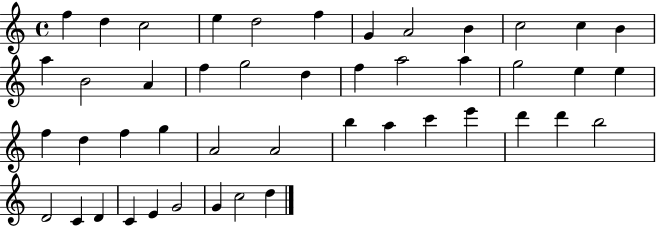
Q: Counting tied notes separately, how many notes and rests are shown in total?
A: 46